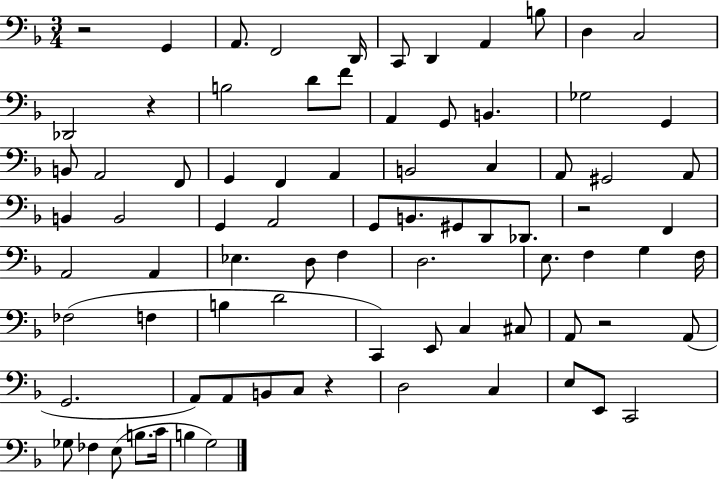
X:1
T:
M:3/4
L:1/8
K:F clef=bass
z4 G,,2 | A,,3/2 F,,4 D,,/2 | C,, D,,2 A,,2 =B, | D,2 C,4 |
_D,,4 z2 | =B,4 D F | A,,2 G,, =B,,3 | _G,4 =G,,2 |
=B,, A,,4 F,, | G,,2 F,,2 A,,2 | =B,,4 C,2 | A,, ^G,,4 A,, |
=B,,2 =B,,4 | G,,2 A,,4 | G,, =B,,3/2 ^G,, D,, _D,,3/2 | z4 F,,2 |
A,,4 A,,2 | _E,3 D, F,2 | D,6 | E,3/2 F,2 G,2 F,/2 |
(_F,4 =F,2 | =B,2 D4 | C,,2) E,, C,2 ^C, | A,, z4 (A,, |
G,,6 | A,,) A,, =B,, C, z2 | D,4 C,2 | E, E,, C,,4 |
_G, _F,2 (E, =B,3/2 C/2 | =B,2 G,4) |]